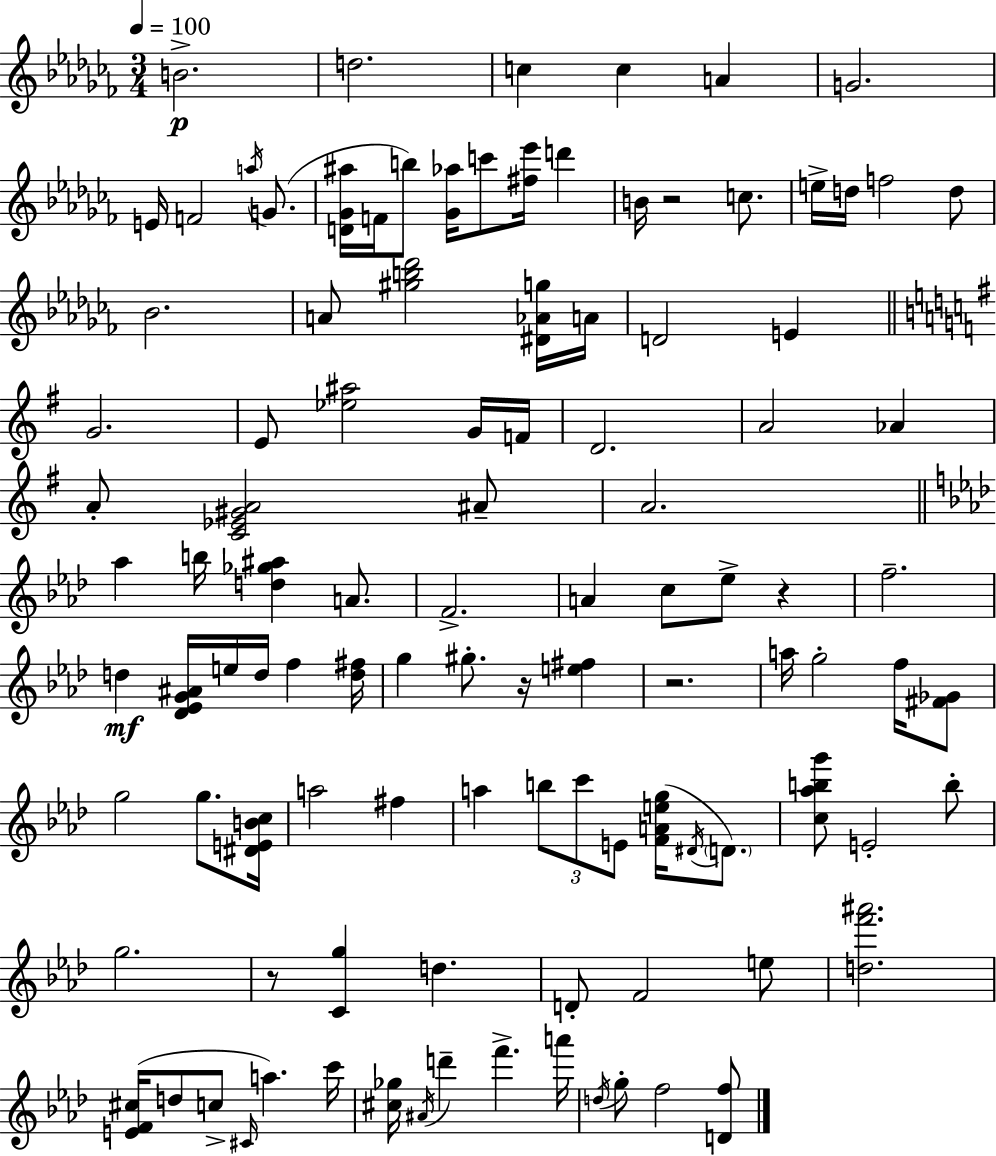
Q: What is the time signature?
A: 3/4